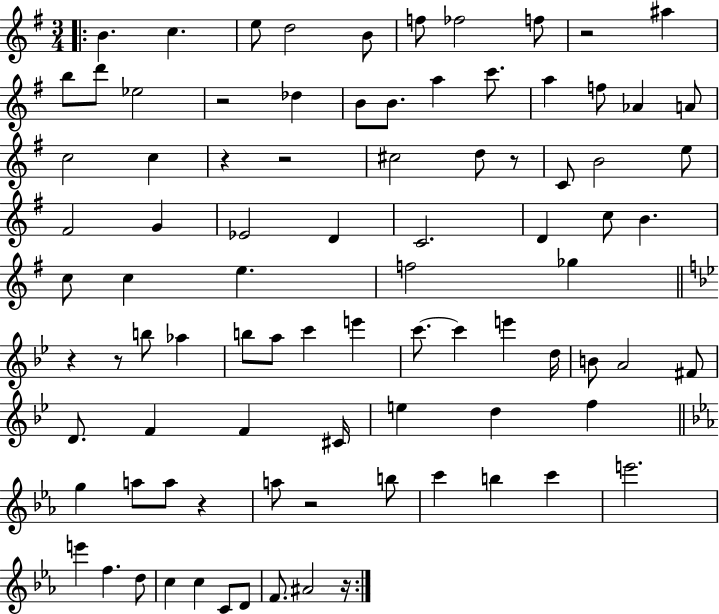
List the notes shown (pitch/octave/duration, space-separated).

B4/q. C5/q. E5/e D5/h B4/e F5/e Fb5/h F5/e R/h A#5/q B5/e D6/e Eb5/h R/h Db5/q B4/e B4/e. A5/q C6/e. A5/q F5/e Ab4/q A4/e C5/h C5/q R/q R/h C#5/h D5/e R/e C4/e B4/h E5/e F#4/h G4/q Eb4/h D4/q C4/h. D4/q C5/e B4/q. C5/e C5/q E5/q. F5/h Gb5/q R/q R/e B5/e Ab5/q B5/e A5/e C6/q E6/q C6/e. C6/q E6/q D5/s B4/e A4/h F#4/e D4/e. F4/q F4/q C#4/s E5/q D5/q F5/q G5/q A5/e A5/e R/q A5/e R/h B5/e C6/q B5/q C6/q E6/h. E6/q F5/q. D5/e C5/q C5/q C4/e D4/e F4/e. A#4/h R/s